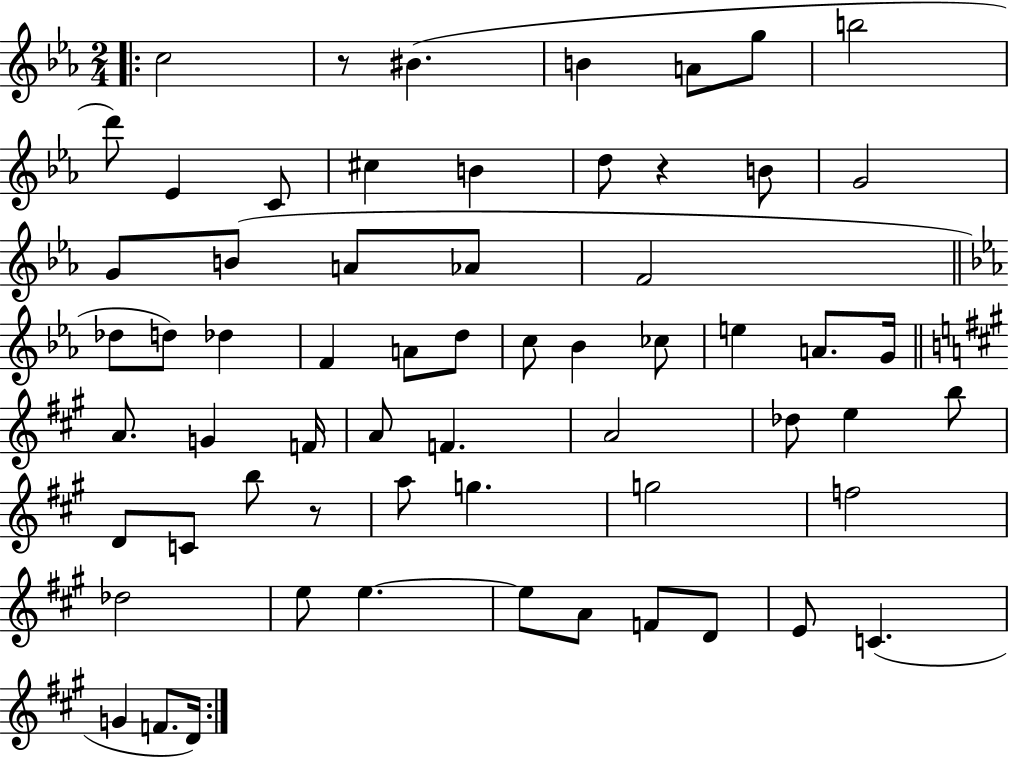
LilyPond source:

{
  \clef treble
  \numericTimeSignature
  \time 2/4
  \key ees \major
  \repeat volta 2 { \bar ".|:" c''2 | r8 bis'4.( | b'4 a'8 g''8 | b''2 | \break d'''8) ees'4 c'8 | cis''4 b'4 | d''8 r4 b'8 | g'2 | \break g'8 b'8( a'8 aes'8 | f'2 | \bar "||" \break \key ees \major des''8 d''8) des''4 | f'4 a'8 d''8 | c''8 bes'4 ces''8 | e''4 a'8. g'16 | \break \bar "||" \break \key a \major a'8. g'4 f'16 | a'8 f'4. | a'2 | des''8 e''4 b''8 | \break d'8 c'8 b''8 r8 | a''8 g''4. | g''2 | f''2 | \break des''2 | e''8 e''4.~ | e''8 a'8 f'8 d'8 | e'8 c'4.( | \break g'4 f'8. d'16) | }
}